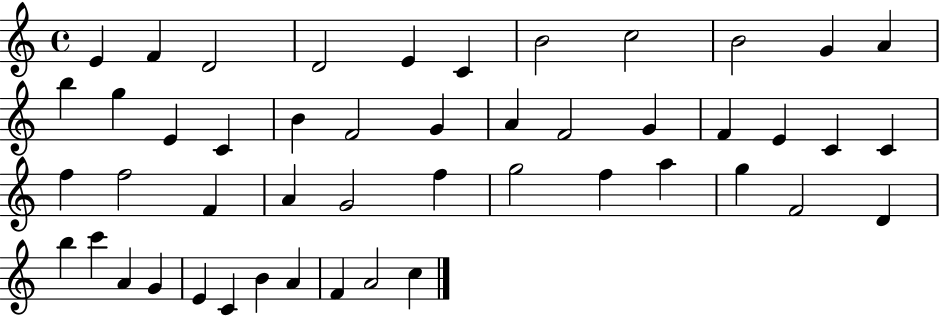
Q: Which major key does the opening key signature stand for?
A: C major